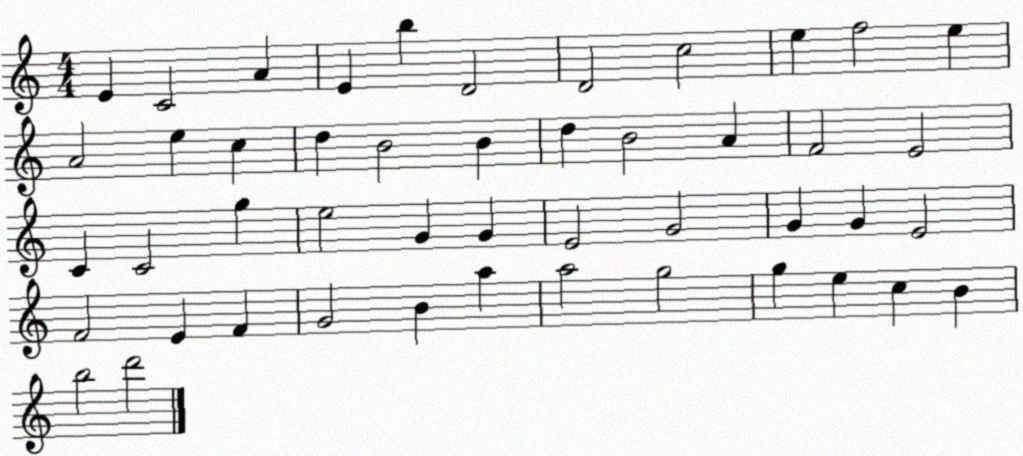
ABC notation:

X:1
T:
M:4/4
L:1/8
K:C
E2 C4 A2 | E2 b2 D4 | D4 c4 | e2 f4 e2 |
A4 e2 c2 | d2 B4 B2 | d2 B4 A2 | F4 E4 |
C2 C4 g2 | e4 G2 G2 | E4 G4 | G2 G2 E4 |
F4 E2 F2 | G4 B2 a2 | a4 g4 | g2 e2 c2 B2 |
b4 d'4 |]